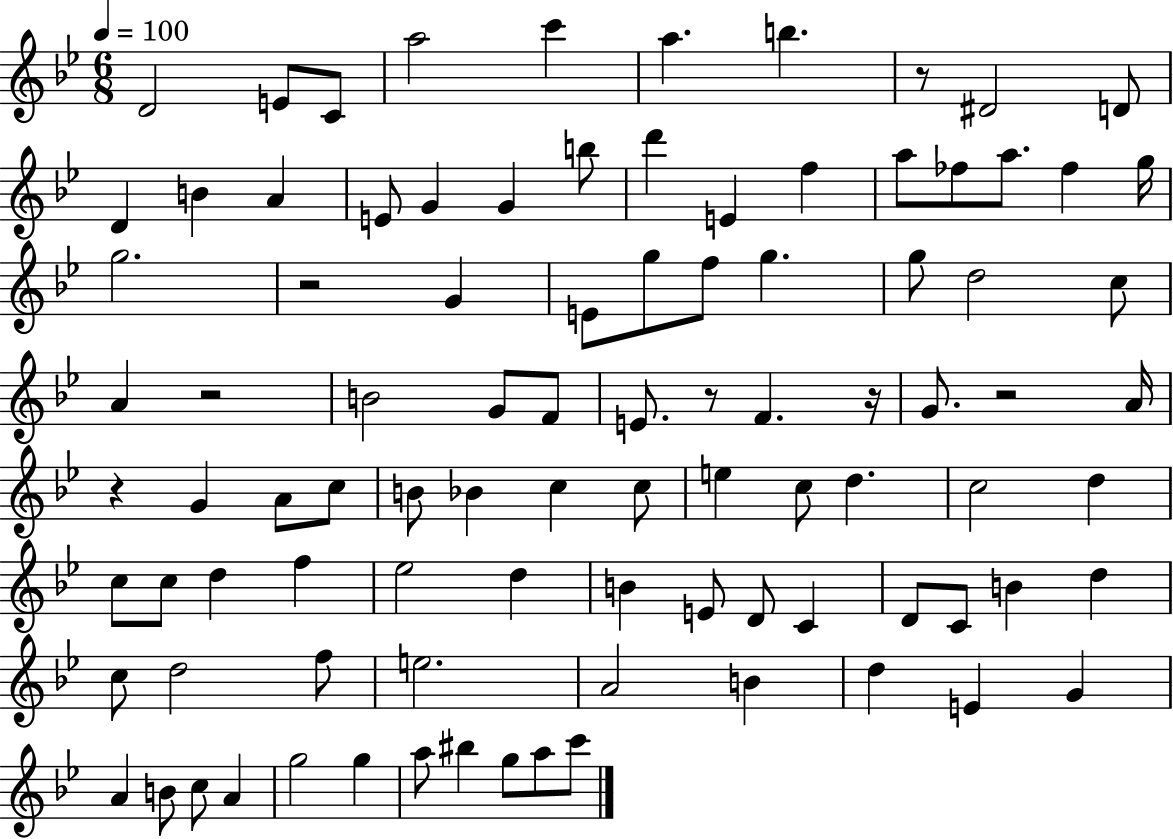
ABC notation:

X:1
T:
M:6/8
L:1/8
Q:1/4=100
K:Bb
D4 =E C | a4 c'2 | a3 =b3 | z ^D4 =D |
D2 =B2 A2 | =E G2 G2 =b | d'2 =E2 f2 | a _f a3/2 _f2 g/2 |
g6 | z4 G2 | =E g f g3 | g d4 c |
A2 z4 | =B4 G F | =E3/2 z F3 z/2 | G3/2 z4 A/2 |
z2 G2 A c | =B _B2 c2 c | =e2 c d3 | c4 d2 |
c c d2 f2 | e4 d2 | =B2 =E D C2 | D C =B2 d2 |
c d4 f | =e6 | A4 =B2 | d2 =E2 G2 |
A2 =B c A2 | g4 g2 | a ^b2 g a c' |]